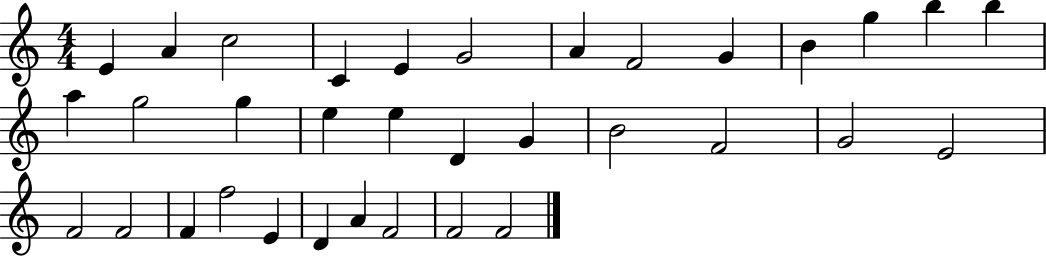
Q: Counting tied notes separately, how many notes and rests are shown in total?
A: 34